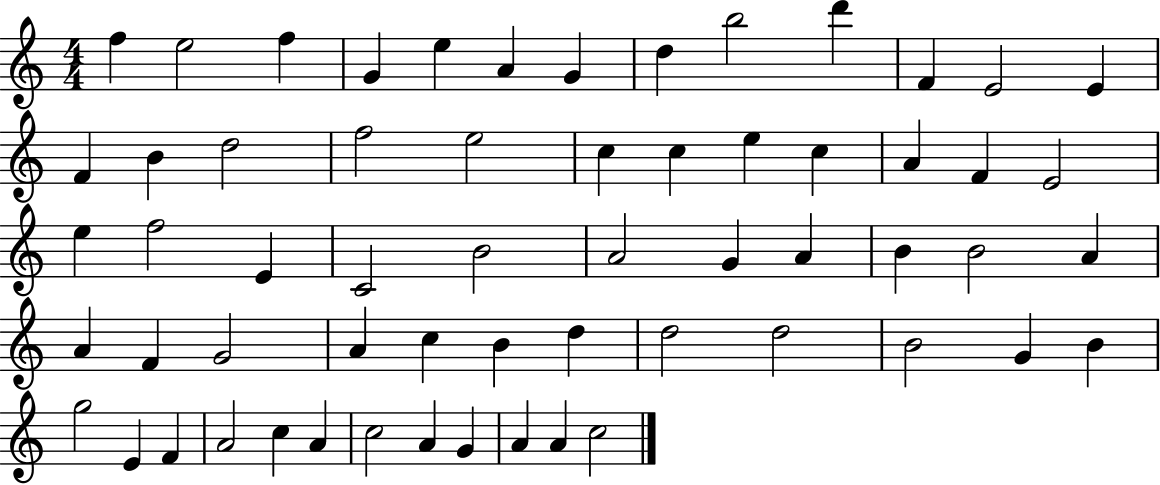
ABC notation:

X:1
T:
M:4/4
L:1/8
K:C
f2 e4 f2 | G2 e2 A2 G2 | d2 b4 d'2 | F2 E4 E2 |
F2 B2 d4 | f4 e4 | c2 c2 e2 c2 | A2 F2 E4 |
e2 f4 E2 | C4 B4 | A4 G2 A2 | B2 B4 A2 |
A2 F2 G4 | A2 c2 B2 d2 | d4 d4 | B4 G2 B2 |
g4 E2 F2 | A4 c2 A2 | c4 A2 G2 | A2 A2 c4 |]